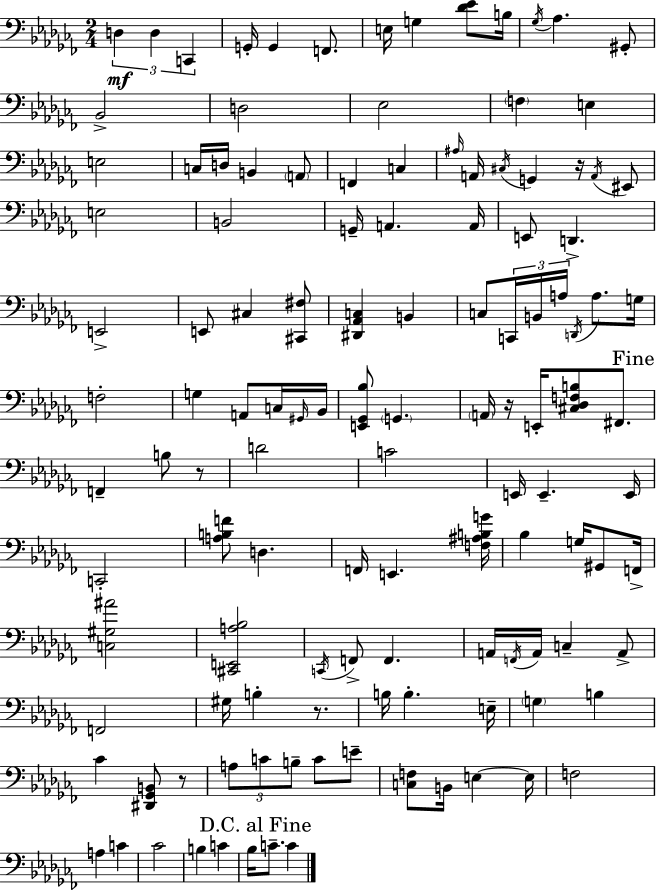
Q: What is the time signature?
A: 2/4